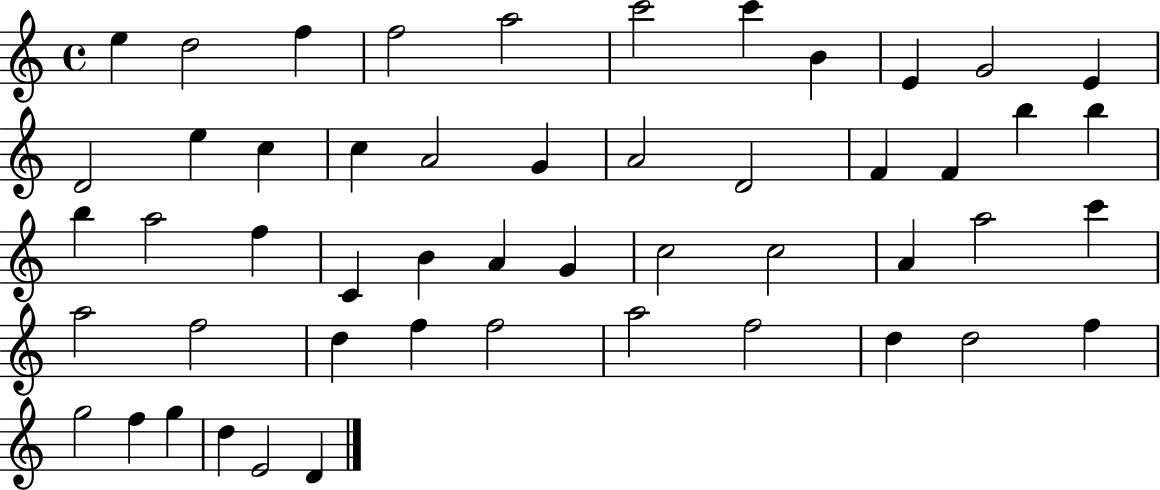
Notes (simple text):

E5/q D5/h F5/q F5/h A5/h C6/h C6/q B4/q E4/q G4/h E4/q D4/h E5/q C5/q C5/q A4/h G4/q A4/h D4/h F4/q F4/q B5/q B5/q B5/q A5/h F5/q C4/q B4/q A4/q G4/q C5/h C5/h A4/q A5/h C6/q A5/h F5/h D5/q F5/q F5/h A5/h F5/h D5/q D5/h F5/q G5/h F5/q G5/q D5/q E4/h D4/q